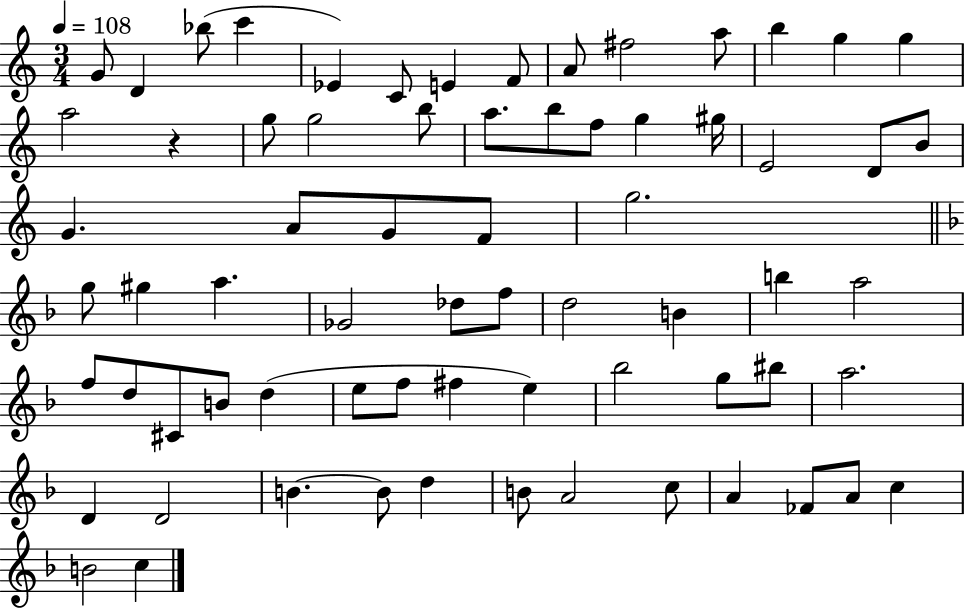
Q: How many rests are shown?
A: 1